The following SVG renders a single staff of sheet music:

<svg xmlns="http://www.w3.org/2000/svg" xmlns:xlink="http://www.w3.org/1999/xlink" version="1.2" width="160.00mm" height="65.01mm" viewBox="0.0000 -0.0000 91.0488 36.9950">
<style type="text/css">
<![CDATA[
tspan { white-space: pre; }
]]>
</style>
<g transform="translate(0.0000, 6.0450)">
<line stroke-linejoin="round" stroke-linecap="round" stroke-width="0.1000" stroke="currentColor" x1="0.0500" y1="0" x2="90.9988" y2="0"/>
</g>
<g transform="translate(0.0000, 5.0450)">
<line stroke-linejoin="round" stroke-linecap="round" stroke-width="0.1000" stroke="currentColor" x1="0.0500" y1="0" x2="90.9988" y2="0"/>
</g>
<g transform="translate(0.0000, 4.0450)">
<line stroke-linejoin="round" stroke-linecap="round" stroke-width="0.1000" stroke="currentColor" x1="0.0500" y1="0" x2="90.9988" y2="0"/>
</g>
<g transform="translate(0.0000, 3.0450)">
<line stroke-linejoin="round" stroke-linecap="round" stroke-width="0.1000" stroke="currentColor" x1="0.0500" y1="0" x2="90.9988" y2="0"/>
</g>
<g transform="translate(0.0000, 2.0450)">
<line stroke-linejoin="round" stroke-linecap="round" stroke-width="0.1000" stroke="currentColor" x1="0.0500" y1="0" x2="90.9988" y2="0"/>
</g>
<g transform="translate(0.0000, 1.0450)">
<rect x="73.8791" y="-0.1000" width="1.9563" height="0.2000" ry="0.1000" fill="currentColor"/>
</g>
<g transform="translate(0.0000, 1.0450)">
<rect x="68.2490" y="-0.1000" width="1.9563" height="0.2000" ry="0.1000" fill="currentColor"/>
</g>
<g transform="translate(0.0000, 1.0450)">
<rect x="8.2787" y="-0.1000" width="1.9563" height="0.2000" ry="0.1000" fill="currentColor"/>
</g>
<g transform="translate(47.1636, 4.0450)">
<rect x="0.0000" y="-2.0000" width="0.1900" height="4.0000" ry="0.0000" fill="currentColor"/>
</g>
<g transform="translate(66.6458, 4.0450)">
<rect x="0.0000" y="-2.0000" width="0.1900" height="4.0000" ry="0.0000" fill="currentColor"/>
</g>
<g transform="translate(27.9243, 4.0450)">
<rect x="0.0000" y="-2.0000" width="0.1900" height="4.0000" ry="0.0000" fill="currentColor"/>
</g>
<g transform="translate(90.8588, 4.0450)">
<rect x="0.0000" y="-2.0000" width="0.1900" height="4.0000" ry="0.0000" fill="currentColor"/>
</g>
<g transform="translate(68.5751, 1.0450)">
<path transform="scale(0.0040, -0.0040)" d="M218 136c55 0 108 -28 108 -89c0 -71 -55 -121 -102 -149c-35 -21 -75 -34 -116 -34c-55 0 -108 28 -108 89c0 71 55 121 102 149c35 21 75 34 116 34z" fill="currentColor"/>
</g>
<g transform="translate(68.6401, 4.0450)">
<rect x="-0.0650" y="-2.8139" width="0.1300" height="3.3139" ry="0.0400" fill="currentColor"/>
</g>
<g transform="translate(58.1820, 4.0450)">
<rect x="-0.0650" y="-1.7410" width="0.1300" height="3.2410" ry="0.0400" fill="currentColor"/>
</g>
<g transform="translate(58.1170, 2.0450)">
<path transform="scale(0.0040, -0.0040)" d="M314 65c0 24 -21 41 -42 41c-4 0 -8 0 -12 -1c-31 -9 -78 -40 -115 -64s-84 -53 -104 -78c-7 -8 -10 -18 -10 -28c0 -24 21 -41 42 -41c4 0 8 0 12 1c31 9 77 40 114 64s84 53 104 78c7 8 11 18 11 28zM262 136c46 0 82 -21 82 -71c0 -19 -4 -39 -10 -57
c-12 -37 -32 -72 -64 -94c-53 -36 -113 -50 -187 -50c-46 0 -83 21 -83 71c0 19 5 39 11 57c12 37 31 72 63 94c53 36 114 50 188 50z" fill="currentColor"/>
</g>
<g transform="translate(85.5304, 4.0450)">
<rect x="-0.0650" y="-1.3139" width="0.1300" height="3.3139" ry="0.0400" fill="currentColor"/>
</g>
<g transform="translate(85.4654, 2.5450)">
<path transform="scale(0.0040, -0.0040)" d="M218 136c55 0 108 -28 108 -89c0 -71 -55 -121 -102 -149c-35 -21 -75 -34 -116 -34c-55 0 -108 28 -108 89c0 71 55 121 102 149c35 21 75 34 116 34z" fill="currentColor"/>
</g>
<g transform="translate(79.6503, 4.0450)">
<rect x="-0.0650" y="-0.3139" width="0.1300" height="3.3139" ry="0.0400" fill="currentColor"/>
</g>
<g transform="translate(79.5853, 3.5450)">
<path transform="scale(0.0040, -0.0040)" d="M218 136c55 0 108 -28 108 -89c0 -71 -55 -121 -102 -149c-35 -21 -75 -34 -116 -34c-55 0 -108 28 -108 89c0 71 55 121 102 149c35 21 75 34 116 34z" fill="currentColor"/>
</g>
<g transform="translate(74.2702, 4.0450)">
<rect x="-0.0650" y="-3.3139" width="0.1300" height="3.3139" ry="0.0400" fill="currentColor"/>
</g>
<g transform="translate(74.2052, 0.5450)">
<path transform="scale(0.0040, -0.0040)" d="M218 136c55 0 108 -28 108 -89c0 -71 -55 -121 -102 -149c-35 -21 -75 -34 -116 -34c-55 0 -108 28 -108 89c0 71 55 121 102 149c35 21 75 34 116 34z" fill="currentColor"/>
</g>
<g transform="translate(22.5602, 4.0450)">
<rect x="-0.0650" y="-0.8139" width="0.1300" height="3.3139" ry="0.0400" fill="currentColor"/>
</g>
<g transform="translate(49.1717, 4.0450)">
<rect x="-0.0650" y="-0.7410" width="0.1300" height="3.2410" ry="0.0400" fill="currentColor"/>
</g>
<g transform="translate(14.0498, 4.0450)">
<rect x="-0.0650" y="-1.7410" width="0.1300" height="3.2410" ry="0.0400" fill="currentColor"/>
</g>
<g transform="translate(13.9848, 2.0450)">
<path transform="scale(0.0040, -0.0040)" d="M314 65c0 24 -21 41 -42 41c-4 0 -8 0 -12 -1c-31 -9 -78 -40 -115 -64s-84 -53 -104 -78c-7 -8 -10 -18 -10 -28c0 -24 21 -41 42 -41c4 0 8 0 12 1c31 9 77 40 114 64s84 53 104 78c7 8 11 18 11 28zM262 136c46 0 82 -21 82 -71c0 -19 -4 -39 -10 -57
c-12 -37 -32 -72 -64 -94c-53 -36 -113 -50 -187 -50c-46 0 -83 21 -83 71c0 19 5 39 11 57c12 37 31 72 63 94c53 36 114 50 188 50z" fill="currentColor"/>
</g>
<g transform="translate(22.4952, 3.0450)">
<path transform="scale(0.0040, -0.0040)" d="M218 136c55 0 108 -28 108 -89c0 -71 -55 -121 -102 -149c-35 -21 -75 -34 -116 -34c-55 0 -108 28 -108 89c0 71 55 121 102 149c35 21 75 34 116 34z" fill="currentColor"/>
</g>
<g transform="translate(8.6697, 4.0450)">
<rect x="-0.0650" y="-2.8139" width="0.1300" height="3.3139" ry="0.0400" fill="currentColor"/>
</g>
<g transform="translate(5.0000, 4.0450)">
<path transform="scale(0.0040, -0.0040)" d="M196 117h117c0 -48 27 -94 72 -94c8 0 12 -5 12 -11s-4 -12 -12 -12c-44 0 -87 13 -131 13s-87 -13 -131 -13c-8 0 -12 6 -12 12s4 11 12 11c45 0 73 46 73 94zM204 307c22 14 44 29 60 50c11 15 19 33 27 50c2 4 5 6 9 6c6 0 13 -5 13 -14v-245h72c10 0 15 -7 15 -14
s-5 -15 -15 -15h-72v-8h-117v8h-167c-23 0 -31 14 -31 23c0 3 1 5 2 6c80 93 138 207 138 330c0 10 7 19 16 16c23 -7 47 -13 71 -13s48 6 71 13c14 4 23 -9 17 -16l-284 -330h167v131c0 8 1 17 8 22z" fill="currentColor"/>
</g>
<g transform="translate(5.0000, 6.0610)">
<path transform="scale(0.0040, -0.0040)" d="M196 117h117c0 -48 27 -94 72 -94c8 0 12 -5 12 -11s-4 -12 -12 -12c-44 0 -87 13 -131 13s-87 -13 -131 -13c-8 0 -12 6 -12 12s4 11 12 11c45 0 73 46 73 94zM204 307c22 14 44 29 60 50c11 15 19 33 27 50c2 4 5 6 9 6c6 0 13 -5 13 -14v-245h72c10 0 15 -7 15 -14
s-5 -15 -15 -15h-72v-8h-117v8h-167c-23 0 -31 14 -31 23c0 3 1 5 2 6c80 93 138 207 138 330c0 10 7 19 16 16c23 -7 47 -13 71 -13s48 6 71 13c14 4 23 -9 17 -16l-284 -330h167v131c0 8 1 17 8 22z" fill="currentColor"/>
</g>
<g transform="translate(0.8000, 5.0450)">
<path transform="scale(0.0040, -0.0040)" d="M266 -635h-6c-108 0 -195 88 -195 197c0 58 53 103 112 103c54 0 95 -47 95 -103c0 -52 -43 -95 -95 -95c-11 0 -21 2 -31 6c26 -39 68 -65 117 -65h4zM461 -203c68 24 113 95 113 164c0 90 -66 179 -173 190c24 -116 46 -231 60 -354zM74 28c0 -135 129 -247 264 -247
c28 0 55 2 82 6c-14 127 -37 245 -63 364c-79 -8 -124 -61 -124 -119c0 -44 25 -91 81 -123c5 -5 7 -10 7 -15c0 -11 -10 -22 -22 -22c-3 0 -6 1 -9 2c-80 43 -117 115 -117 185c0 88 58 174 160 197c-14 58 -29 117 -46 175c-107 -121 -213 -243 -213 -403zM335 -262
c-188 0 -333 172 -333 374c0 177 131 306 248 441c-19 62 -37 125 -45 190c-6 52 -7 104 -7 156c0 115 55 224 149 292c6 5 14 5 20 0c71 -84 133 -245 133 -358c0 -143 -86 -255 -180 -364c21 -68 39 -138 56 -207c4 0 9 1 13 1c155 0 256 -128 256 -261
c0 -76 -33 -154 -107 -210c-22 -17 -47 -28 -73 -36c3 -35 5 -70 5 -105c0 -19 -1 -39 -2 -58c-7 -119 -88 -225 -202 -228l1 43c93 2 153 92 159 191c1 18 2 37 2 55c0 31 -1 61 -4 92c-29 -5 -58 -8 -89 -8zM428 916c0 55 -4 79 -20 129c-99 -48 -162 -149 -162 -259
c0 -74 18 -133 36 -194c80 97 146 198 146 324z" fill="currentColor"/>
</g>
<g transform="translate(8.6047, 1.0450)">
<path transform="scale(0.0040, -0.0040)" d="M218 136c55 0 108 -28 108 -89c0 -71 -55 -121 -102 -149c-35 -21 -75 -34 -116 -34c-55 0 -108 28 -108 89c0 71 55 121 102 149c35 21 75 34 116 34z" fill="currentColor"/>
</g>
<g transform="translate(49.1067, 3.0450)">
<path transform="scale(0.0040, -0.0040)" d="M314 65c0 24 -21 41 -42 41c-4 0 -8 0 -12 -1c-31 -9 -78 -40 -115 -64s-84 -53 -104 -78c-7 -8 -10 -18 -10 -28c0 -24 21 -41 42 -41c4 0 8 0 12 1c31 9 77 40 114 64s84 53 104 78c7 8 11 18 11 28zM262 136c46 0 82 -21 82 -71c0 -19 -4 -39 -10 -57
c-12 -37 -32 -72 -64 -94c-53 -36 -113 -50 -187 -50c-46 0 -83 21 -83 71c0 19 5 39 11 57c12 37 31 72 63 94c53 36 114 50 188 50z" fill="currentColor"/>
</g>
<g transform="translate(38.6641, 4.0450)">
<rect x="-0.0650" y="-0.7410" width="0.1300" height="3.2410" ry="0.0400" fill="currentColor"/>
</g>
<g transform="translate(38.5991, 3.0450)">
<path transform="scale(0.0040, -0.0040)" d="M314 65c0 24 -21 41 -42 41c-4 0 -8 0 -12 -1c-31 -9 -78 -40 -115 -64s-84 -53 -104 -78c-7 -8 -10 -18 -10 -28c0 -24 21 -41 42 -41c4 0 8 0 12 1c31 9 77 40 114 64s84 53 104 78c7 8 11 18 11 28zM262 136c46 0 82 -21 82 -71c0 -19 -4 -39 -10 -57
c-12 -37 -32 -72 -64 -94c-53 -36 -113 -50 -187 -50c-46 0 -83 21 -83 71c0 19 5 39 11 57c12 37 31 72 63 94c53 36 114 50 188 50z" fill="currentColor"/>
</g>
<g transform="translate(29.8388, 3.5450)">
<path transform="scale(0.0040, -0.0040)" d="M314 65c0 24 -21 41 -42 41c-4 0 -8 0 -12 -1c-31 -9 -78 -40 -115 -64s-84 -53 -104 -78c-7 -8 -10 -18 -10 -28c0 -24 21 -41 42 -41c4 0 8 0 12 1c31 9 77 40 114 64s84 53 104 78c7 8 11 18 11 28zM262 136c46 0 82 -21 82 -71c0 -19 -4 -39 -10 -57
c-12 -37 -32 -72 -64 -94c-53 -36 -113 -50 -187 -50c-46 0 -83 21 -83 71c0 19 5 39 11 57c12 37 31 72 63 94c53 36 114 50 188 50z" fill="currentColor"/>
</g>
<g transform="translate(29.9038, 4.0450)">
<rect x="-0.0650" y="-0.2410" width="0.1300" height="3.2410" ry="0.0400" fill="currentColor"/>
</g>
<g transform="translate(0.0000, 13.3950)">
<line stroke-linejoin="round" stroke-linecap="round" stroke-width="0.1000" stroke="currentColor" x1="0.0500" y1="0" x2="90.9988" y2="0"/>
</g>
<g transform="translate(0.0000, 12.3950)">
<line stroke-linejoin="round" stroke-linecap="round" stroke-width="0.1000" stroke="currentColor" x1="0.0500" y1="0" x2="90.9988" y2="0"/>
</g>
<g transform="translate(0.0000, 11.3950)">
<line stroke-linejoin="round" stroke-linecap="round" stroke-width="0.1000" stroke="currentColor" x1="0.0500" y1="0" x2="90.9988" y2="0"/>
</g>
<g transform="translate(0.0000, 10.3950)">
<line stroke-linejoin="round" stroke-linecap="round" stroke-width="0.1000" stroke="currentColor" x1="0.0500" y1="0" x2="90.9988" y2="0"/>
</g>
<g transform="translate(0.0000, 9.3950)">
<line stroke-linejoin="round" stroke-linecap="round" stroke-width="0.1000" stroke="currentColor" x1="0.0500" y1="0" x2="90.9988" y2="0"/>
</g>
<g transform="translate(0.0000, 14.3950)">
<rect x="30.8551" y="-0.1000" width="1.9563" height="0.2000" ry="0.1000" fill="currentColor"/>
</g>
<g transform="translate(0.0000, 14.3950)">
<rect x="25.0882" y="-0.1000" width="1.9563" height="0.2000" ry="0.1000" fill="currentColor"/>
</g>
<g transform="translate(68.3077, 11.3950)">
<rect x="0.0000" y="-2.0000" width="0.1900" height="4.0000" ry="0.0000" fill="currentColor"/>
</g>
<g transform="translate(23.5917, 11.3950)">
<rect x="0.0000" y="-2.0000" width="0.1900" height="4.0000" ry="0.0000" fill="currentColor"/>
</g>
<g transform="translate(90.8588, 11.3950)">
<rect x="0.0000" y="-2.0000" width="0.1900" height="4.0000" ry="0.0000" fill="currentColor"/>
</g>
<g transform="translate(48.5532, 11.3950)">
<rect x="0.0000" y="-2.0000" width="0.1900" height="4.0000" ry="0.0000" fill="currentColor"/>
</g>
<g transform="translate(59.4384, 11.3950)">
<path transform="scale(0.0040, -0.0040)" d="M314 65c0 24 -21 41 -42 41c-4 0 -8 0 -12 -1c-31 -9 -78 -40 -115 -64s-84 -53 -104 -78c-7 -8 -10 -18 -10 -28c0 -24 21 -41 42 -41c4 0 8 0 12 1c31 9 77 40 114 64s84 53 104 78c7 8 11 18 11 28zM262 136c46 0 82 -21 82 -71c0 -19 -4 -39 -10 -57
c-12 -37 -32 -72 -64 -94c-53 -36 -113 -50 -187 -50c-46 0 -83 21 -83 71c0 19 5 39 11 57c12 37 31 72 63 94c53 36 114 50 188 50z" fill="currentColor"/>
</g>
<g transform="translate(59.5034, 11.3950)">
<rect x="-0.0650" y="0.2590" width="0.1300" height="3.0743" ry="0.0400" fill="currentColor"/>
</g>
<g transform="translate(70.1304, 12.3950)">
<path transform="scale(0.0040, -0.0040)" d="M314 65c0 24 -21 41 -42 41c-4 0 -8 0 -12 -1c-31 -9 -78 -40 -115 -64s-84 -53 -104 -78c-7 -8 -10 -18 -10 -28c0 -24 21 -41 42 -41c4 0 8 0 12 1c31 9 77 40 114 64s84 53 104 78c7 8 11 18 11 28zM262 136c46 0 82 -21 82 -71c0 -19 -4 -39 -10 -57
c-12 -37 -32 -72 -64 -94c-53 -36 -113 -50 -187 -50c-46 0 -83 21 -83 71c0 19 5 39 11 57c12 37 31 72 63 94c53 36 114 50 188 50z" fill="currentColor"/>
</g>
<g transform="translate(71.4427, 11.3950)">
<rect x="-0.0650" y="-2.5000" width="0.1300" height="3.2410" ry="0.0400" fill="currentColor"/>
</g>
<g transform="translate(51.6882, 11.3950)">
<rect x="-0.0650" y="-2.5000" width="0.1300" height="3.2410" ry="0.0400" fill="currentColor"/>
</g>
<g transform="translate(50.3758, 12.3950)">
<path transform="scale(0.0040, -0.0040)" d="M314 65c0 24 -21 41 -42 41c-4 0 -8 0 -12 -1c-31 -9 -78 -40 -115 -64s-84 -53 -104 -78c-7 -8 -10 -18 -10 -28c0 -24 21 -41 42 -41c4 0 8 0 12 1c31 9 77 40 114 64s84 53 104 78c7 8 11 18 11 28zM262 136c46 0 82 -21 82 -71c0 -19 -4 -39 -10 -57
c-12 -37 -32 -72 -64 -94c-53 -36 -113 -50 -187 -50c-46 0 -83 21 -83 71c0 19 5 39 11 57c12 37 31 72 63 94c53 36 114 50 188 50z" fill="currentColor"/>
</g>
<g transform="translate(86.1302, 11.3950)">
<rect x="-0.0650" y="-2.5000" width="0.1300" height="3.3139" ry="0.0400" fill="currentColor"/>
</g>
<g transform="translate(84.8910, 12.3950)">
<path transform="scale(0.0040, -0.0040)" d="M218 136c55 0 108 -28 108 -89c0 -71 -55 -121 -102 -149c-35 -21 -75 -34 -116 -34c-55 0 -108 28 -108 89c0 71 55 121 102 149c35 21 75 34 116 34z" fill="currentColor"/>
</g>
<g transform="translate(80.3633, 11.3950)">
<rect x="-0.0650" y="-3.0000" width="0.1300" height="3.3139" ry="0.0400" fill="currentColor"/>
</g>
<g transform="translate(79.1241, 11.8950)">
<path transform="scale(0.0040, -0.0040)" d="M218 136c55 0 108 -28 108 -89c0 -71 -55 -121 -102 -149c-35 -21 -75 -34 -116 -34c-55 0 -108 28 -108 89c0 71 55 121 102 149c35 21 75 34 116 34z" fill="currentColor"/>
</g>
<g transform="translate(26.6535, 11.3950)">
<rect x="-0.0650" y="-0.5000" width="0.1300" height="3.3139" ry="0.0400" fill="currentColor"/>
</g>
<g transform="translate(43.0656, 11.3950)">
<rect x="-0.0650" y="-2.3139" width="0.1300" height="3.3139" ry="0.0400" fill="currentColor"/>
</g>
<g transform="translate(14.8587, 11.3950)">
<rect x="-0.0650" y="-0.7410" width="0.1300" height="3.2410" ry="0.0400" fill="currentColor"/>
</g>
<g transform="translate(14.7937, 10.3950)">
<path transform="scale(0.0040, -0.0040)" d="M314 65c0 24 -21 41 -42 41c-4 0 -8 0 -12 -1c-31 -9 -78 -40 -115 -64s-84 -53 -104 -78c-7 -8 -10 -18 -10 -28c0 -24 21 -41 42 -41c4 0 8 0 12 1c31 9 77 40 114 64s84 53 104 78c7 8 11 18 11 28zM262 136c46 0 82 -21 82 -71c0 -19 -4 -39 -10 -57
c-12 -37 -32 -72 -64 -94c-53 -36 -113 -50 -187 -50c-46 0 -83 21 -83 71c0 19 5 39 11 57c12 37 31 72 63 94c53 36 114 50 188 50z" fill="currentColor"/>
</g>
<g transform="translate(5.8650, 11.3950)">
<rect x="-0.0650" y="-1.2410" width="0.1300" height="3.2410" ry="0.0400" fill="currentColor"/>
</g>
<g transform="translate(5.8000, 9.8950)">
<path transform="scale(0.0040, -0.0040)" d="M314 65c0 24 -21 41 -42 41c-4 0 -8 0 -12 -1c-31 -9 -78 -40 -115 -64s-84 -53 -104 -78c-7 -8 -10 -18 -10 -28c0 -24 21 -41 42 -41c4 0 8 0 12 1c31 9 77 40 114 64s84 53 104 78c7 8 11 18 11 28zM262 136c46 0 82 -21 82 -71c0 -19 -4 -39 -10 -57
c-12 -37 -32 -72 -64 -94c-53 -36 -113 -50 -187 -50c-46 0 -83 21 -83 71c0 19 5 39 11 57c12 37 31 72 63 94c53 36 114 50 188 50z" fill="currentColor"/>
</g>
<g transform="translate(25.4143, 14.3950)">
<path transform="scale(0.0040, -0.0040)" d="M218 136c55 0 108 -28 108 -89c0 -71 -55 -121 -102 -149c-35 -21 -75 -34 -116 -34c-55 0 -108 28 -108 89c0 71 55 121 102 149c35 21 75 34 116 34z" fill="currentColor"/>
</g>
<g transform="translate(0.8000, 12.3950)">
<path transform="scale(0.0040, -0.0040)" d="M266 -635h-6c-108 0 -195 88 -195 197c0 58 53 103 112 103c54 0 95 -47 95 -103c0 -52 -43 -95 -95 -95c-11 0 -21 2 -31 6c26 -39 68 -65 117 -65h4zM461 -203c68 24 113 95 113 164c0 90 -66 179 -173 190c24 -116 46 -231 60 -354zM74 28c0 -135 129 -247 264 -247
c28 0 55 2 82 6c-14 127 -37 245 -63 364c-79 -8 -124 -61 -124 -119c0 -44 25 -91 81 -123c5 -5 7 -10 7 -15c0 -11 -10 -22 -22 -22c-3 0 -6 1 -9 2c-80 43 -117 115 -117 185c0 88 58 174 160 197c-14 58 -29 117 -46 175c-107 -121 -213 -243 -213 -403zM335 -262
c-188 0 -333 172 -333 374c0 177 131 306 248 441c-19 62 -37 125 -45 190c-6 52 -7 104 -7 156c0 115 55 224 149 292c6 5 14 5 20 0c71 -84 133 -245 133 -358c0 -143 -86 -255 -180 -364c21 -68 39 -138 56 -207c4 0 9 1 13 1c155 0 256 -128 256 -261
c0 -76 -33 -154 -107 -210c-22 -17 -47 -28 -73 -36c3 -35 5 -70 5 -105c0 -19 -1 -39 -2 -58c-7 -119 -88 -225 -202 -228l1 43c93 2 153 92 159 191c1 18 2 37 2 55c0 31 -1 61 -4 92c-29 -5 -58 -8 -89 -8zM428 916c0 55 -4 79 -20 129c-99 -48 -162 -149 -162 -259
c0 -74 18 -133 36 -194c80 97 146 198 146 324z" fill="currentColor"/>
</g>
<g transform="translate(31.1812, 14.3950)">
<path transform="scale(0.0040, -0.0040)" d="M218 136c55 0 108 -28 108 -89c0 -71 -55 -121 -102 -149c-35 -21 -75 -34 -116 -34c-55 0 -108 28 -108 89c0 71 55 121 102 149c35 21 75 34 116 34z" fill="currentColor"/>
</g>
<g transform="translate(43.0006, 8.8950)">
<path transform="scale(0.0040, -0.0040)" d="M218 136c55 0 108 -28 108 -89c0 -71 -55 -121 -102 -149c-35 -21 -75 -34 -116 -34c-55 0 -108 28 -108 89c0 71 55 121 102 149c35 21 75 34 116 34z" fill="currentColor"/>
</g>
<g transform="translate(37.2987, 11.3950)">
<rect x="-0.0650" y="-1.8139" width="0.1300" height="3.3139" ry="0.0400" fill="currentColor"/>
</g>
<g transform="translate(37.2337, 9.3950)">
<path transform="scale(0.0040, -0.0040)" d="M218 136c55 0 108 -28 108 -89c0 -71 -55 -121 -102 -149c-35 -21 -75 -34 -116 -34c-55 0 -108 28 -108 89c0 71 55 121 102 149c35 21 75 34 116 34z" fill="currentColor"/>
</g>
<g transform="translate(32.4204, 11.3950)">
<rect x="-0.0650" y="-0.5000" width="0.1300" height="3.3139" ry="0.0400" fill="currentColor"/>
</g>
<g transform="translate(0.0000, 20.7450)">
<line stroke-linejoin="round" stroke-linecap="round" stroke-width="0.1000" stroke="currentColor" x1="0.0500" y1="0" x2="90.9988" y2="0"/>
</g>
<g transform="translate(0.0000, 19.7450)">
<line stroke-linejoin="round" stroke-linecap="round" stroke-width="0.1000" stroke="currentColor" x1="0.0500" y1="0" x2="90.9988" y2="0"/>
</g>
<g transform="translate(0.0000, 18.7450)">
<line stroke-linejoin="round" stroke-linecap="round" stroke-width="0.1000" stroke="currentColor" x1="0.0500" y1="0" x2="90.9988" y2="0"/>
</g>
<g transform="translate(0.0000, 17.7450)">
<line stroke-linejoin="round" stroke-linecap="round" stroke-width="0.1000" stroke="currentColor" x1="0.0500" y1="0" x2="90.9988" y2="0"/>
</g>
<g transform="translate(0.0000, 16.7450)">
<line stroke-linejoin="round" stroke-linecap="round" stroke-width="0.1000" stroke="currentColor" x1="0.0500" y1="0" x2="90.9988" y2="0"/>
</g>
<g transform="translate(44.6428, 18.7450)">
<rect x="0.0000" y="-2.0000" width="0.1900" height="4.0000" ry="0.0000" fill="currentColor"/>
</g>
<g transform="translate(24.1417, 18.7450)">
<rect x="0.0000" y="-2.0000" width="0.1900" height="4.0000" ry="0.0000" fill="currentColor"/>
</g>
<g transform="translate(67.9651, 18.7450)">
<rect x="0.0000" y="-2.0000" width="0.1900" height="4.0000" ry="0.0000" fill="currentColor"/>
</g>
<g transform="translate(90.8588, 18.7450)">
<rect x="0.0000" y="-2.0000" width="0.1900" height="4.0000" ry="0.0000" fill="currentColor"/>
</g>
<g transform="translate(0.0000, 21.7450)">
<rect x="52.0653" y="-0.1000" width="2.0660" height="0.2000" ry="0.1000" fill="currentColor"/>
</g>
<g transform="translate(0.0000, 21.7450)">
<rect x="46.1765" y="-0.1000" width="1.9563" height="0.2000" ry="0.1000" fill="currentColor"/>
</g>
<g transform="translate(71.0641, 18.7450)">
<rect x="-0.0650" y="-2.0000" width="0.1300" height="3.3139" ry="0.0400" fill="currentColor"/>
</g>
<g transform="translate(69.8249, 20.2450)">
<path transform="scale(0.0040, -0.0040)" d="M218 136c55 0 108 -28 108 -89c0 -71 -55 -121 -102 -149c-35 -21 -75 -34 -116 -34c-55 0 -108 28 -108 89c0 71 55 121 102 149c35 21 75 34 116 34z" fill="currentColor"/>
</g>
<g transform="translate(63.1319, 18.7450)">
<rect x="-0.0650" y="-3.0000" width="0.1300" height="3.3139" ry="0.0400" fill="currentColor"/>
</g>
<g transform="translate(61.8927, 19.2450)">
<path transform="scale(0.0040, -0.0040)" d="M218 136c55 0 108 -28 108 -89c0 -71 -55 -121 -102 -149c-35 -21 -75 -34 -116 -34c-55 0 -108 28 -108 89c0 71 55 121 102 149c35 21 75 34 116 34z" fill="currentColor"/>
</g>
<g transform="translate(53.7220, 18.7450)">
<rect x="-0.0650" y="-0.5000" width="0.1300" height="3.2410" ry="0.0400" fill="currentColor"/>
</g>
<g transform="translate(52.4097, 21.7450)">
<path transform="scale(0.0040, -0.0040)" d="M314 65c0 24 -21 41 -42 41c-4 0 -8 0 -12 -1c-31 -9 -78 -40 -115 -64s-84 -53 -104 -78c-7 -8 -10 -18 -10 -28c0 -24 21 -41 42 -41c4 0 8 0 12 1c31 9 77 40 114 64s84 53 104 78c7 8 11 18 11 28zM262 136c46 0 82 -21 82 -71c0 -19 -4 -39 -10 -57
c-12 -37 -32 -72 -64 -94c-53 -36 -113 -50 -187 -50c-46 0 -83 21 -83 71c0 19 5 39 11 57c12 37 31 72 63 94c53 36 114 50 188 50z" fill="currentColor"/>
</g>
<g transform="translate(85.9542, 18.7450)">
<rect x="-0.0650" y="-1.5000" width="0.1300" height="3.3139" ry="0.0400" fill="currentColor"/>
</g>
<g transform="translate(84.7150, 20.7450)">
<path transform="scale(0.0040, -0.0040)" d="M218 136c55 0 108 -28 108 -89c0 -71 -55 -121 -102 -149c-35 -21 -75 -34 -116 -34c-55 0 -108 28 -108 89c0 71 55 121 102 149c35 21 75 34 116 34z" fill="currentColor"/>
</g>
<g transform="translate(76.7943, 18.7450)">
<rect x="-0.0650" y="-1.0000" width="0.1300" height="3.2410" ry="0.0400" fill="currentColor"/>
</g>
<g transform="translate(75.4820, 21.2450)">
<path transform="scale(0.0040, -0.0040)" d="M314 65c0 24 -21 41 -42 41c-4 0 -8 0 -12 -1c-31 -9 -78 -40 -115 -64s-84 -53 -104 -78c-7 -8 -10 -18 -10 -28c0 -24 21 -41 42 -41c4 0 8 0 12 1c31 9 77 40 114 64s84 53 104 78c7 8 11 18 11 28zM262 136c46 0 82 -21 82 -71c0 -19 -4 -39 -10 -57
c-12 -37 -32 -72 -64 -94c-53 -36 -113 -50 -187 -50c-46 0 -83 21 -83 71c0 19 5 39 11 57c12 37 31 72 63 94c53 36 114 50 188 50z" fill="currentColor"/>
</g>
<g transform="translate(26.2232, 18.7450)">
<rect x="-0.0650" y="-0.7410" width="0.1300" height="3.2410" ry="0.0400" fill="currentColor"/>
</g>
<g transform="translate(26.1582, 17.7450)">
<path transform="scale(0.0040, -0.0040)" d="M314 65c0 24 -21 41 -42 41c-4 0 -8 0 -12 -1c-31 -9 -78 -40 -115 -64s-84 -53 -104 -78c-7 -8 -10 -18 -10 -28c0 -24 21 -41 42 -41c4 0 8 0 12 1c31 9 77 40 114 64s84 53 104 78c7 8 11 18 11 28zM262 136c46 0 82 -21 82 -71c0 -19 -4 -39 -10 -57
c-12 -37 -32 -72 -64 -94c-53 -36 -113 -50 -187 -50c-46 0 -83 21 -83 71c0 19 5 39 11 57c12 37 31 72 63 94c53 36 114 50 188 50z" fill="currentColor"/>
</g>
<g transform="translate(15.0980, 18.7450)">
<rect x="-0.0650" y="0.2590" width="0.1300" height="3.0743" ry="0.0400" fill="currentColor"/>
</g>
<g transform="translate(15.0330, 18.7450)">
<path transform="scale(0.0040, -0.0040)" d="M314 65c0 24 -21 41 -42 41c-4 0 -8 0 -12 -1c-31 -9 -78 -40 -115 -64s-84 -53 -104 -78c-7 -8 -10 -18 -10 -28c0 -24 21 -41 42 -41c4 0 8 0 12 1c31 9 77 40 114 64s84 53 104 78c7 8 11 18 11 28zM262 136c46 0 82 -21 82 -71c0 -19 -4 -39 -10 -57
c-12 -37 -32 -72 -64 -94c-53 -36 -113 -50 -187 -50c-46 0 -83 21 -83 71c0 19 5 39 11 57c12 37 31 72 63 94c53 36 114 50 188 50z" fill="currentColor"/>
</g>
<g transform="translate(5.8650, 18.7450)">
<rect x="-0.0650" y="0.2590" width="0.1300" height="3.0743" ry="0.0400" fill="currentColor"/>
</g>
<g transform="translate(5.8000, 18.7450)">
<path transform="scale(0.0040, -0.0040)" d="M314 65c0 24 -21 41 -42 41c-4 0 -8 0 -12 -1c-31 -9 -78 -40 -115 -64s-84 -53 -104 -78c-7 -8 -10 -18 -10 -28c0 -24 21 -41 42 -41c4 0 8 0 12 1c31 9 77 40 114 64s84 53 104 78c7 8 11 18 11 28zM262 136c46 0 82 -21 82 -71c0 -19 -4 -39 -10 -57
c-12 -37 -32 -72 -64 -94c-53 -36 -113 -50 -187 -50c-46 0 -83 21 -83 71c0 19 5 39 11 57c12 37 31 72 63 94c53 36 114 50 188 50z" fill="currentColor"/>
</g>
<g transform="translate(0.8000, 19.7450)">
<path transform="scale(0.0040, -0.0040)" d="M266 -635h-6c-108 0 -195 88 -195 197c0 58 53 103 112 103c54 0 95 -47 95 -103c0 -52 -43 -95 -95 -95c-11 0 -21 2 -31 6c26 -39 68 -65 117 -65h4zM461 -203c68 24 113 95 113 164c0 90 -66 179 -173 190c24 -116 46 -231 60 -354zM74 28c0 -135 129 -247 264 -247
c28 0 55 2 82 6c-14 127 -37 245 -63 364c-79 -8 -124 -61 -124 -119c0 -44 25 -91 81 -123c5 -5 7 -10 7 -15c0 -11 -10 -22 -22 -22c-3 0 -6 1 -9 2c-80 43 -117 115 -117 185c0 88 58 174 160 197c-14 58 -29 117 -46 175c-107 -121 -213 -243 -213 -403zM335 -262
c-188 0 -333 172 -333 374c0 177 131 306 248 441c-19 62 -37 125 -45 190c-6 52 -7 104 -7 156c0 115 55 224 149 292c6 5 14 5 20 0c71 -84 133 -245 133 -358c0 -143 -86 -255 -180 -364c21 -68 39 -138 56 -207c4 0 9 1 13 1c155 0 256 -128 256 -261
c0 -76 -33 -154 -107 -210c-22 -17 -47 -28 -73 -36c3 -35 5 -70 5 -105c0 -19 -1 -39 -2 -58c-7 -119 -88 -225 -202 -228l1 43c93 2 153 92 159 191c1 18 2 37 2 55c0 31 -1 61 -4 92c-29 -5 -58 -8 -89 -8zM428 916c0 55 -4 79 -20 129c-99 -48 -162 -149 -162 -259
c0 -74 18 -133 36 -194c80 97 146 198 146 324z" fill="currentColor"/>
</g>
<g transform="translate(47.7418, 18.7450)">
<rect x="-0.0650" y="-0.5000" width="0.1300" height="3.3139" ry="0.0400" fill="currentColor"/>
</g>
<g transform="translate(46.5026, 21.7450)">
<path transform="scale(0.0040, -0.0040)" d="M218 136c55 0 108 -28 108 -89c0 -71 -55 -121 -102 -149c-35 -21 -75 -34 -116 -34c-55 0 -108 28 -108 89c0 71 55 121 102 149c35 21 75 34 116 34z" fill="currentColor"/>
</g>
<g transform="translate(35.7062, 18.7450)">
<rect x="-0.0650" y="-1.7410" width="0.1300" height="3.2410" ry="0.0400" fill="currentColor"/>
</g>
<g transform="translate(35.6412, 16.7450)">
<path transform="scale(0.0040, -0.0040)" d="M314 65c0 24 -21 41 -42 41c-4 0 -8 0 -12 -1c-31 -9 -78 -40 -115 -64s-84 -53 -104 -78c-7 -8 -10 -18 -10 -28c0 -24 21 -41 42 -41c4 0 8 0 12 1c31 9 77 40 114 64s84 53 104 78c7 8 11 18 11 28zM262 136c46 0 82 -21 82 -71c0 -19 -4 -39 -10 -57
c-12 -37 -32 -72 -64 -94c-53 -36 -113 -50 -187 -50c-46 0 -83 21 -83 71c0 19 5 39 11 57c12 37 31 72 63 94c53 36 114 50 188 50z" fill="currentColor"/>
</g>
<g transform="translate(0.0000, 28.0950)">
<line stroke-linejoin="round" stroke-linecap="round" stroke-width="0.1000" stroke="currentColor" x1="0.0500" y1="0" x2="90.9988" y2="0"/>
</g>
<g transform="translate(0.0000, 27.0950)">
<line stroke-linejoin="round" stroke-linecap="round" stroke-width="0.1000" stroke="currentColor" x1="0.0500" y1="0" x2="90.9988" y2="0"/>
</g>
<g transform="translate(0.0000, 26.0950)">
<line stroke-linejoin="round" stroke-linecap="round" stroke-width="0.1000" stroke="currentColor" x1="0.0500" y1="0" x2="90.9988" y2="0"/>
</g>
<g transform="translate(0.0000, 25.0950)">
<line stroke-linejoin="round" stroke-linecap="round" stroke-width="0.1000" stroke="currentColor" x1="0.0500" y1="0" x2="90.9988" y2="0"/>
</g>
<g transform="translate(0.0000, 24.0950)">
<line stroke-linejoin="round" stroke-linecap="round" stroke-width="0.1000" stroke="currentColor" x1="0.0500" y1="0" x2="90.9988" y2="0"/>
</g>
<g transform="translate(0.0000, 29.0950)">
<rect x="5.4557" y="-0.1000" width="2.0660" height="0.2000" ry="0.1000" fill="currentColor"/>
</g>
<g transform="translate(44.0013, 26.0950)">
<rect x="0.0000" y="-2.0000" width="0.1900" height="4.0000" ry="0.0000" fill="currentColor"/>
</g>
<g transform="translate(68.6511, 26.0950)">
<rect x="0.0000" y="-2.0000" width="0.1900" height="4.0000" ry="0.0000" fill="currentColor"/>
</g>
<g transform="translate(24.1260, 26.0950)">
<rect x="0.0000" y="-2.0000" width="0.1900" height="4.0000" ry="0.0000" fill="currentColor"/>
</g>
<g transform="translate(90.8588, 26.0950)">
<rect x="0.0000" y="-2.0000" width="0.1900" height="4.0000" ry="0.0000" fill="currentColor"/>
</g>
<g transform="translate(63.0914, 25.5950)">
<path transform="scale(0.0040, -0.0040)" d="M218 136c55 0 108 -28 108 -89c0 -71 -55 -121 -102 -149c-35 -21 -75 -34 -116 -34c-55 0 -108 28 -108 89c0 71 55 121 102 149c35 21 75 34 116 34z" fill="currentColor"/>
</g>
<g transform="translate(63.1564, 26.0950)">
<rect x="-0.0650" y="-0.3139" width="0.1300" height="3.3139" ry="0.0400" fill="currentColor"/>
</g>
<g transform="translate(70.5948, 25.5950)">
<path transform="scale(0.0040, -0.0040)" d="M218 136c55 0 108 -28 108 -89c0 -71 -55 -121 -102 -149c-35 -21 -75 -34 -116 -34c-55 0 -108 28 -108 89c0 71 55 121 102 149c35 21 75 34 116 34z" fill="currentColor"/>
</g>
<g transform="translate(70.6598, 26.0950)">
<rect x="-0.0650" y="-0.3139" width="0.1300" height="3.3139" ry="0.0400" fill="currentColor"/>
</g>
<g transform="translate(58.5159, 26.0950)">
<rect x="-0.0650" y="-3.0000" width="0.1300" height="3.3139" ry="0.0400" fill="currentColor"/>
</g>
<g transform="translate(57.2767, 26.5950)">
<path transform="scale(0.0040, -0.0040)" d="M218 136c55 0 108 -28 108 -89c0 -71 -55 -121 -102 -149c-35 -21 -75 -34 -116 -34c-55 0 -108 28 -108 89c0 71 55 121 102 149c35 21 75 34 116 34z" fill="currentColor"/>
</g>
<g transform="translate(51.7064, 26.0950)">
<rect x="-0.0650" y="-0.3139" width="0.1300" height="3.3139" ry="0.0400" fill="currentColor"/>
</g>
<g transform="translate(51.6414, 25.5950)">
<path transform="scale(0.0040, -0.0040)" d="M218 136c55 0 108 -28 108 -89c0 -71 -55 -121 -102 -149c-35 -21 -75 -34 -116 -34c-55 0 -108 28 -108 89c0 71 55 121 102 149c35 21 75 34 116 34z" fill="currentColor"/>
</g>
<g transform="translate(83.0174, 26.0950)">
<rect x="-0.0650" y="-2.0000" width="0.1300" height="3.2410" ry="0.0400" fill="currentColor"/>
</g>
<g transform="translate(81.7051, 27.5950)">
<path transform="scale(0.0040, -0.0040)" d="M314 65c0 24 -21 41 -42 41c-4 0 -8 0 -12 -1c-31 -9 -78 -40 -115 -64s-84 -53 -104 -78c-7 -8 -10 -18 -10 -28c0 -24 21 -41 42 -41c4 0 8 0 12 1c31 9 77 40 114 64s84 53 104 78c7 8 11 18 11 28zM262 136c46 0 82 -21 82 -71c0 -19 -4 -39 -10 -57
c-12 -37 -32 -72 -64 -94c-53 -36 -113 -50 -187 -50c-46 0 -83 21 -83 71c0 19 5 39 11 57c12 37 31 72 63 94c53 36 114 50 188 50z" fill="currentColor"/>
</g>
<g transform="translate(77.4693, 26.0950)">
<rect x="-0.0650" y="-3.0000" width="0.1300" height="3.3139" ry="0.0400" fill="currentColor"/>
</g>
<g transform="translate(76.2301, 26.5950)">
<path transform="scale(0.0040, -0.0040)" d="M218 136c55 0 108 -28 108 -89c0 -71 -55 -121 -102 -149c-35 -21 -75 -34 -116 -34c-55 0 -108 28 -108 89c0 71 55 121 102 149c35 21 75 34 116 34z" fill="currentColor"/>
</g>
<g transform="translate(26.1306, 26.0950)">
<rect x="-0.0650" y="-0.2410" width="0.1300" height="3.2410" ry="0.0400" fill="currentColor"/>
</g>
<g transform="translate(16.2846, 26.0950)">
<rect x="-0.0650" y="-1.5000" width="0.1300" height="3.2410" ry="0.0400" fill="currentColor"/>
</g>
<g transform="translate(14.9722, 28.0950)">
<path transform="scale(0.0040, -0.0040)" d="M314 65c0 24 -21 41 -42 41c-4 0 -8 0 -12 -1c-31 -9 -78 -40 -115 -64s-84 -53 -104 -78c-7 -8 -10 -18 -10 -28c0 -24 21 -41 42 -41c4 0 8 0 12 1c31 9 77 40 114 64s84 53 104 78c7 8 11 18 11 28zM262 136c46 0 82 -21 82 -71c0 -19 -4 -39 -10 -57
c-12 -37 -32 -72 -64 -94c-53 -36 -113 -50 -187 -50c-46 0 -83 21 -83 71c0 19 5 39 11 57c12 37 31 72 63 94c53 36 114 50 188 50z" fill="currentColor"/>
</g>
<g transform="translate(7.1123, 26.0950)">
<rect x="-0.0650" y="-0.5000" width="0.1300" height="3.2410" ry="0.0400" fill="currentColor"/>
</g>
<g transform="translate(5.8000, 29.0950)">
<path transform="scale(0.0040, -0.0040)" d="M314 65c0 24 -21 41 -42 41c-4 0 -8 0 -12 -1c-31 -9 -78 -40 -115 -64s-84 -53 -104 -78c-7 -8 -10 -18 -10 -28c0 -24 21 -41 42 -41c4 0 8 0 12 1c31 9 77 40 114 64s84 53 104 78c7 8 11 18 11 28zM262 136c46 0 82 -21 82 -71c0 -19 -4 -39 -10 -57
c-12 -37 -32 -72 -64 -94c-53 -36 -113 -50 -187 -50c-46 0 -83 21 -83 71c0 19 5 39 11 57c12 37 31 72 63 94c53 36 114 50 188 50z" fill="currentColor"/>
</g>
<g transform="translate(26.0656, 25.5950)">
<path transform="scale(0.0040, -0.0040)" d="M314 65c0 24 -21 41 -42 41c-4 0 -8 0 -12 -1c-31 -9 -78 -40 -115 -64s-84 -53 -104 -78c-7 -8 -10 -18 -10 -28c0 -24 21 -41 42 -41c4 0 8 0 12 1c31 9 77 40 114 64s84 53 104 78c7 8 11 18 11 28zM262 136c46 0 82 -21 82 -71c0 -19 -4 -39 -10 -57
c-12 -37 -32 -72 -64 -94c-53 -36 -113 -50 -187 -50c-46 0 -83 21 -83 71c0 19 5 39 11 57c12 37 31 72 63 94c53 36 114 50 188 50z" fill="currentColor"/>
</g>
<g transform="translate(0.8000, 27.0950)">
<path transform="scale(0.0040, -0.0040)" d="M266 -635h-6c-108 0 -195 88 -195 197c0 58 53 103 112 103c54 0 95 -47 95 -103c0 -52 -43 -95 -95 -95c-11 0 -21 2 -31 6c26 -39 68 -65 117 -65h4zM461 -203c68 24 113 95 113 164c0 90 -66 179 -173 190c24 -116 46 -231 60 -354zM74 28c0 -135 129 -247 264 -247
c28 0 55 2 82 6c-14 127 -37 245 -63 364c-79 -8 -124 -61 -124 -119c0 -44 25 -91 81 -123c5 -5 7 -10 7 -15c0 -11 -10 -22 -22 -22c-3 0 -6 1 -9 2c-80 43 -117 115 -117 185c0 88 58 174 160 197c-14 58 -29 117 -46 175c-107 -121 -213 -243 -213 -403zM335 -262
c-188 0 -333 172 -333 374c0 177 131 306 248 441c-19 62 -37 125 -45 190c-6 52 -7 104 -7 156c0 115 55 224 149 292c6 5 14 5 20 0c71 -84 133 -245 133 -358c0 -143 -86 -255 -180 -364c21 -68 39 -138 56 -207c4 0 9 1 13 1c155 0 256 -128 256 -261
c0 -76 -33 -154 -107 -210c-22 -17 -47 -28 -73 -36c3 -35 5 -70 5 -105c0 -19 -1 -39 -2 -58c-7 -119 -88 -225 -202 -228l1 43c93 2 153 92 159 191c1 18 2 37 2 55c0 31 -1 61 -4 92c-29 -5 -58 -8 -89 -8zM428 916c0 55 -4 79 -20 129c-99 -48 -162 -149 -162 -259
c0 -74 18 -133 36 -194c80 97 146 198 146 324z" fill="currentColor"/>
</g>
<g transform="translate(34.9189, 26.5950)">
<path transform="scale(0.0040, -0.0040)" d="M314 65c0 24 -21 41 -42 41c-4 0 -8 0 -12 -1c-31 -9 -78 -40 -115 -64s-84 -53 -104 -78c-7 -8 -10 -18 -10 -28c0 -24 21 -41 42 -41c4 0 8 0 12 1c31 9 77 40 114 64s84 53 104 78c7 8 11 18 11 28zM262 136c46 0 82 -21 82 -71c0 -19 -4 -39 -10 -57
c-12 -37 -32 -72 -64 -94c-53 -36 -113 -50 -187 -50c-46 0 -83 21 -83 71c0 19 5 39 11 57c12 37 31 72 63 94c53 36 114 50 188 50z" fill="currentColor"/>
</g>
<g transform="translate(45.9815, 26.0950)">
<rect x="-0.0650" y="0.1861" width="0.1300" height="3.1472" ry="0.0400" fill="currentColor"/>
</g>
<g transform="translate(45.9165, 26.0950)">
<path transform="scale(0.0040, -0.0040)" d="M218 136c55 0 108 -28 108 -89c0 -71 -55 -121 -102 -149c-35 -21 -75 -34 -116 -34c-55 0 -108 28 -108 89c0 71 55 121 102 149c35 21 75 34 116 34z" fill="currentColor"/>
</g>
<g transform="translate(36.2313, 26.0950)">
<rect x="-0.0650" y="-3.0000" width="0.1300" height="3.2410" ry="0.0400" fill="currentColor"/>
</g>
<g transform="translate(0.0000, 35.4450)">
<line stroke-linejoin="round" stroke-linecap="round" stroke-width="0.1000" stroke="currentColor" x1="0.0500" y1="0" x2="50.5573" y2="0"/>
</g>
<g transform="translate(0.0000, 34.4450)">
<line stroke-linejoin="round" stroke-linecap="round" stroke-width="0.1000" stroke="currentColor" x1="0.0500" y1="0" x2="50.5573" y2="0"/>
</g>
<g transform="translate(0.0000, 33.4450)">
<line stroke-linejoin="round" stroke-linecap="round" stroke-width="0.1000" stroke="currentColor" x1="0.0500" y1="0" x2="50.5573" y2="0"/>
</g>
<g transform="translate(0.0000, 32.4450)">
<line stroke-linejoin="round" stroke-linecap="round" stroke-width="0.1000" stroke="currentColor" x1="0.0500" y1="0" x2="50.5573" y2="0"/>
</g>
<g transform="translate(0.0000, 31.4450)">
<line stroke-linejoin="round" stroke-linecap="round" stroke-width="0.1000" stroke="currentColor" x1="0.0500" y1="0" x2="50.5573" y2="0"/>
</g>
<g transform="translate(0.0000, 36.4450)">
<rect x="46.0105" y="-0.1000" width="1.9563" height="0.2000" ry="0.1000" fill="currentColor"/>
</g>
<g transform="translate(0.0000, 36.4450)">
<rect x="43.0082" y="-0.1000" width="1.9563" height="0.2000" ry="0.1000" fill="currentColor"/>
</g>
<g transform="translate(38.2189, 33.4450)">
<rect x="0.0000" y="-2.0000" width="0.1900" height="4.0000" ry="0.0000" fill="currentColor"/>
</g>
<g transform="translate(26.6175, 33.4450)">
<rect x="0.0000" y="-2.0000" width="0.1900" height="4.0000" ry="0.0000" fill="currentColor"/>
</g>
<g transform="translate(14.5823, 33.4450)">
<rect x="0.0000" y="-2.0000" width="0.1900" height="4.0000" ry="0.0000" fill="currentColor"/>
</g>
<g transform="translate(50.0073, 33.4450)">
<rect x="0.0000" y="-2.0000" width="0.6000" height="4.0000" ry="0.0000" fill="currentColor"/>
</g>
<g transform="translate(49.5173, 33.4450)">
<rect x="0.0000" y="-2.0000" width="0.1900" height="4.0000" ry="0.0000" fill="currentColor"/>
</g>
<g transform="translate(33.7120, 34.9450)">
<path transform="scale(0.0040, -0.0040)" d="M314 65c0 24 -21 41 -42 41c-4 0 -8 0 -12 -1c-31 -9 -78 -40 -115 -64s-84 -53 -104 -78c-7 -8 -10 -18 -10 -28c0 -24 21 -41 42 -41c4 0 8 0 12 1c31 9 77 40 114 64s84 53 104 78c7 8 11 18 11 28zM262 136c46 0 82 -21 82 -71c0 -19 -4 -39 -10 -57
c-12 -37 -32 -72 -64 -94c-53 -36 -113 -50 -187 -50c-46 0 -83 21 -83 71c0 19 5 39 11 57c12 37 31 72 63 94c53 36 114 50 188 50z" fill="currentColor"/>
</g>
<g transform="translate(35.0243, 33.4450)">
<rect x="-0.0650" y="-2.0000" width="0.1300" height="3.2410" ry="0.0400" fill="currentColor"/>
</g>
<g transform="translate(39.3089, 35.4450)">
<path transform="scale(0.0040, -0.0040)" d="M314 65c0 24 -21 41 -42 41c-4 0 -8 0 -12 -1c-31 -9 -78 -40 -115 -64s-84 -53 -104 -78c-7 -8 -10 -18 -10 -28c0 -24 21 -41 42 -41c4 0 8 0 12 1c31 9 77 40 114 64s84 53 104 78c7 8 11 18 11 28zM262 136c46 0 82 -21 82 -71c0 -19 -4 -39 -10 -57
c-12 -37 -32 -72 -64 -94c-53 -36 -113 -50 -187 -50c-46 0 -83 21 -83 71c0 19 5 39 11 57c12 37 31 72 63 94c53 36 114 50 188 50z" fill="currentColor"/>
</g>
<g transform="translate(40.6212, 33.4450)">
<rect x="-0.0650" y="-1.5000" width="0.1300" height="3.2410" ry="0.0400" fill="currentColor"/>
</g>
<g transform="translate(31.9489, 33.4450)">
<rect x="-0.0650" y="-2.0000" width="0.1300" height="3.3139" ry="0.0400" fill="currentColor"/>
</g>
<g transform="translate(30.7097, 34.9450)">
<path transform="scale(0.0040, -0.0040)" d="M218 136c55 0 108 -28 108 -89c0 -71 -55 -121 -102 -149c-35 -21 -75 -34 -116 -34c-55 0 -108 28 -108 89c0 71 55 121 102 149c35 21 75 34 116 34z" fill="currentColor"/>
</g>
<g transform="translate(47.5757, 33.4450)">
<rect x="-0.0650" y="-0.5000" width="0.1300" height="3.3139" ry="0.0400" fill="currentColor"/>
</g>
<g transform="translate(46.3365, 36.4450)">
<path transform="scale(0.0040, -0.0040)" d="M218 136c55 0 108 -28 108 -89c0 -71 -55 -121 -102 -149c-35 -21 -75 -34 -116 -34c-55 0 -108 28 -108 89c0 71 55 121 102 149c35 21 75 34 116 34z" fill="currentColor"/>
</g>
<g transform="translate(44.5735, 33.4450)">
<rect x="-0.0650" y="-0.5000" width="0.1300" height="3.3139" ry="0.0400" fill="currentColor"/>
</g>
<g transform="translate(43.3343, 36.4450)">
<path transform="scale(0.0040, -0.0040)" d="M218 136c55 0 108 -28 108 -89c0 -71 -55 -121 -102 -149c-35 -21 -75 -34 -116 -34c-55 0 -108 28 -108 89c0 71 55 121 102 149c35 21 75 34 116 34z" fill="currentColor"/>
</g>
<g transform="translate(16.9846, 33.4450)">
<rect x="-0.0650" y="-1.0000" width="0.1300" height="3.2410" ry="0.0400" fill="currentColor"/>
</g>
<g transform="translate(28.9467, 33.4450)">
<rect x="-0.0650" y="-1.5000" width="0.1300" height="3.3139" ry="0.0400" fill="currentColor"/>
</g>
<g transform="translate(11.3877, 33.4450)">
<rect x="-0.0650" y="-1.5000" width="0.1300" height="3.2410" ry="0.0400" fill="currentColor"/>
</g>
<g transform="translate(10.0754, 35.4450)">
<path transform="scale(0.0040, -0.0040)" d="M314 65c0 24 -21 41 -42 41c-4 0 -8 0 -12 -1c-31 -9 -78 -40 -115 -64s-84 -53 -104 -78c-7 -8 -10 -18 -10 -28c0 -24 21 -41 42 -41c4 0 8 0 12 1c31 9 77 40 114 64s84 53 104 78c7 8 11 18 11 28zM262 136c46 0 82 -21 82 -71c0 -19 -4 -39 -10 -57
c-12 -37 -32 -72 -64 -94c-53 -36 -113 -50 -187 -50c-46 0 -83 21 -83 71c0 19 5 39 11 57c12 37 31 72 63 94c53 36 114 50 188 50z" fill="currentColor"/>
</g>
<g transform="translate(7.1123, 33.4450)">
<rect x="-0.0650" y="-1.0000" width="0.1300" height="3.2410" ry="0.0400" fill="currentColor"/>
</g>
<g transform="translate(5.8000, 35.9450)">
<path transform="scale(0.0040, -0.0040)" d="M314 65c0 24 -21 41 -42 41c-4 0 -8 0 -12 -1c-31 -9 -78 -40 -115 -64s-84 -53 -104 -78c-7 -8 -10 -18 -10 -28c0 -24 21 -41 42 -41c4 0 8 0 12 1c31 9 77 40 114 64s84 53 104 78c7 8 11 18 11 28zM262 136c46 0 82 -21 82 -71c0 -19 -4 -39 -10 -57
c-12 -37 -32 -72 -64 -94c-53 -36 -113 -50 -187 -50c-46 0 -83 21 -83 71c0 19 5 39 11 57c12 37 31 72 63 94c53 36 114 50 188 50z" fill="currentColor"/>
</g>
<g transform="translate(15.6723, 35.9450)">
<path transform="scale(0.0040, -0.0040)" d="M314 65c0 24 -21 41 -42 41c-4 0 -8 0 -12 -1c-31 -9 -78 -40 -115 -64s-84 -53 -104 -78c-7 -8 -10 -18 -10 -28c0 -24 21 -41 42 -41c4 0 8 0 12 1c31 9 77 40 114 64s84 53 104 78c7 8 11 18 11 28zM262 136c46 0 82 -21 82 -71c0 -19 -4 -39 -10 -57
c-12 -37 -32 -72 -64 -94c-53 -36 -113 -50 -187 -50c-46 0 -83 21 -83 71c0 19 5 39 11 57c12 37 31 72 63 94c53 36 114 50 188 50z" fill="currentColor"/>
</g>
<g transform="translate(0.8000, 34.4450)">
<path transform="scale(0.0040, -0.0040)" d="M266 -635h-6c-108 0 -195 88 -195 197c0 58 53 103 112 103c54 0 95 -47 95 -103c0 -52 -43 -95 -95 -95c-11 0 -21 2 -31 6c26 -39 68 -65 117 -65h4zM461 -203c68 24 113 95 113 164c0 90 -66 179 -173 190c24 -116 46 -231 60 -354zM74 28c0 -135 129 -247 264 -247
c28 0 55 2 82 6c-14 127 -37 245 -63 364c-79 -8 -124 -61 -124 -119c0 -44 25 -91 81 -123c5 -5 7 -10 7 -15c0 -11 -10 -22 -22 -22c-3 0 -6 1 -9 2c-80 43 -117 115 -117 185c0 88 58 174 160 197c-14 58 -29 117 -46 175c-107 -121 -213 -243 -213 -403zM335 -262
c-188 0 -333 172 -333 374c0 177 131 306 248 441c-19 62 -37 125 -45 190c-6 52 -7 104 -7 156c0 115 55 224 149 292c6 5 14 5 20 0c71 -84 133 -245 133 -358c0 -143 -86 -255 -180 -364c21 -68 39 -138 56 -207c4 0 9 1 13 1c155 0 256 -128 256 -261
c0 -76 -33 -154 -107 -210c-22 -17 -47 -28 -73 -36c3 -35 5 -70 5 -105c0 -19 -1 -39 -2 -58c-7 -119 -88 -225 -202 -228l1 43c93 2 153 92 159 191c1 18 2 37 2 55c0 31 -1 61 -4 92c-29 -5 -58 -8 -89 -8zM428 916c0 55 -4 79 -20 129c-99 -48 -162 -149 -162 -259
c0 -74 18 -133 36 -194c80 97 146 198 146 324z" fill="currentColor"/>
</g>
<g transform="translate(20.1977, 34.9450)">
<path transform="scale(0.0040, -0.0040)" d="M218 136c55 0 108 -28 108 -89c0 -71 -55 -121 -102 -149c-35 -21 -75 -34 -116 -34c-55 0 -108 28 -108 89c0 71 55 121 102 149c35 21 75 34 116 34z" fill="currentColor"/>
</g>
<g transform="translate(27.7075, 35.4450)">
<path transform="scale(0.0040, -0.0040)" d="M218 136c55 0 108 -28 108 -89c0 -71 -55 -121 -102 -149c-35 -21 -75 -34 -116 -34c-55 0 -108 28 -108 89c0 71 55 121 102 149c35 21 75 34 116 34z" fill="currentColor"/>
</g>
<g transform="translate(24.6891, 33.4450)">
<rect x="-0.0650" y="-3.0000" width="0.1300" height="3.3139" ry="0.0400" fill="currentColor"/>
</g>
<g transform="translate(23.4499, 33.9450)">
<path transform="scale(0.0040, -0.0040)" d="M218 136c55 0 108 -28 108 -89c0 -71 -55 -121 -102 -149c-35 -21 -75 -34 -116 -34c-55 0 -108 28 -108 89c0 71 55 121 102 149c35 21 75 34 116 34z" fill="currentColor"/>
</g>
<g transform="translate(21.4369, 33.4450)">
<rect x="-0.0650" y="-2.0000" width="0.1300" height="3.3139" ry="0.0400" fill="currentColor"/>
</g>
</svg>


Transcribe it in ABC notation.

X:1
T:
M:4/4
L:1/8
K:C
a2 f4 d2 | c4 d4 | d4 f4 | a2 b2 c2 e2 |
e4 d4 | C2 C2 f2 g2 | G4 B4 | G4 A2 G2 |
B4 B4 | d4 f4 | C2 C4 A2 | F2 D4 E2 |
C4 E4 | c4 A4 | B2 c2 A2 c2 | c2 A2 F4 |
D4 E4 | D4 F2 A2 | E2 F2 F4 | E4 C2 C2 |]